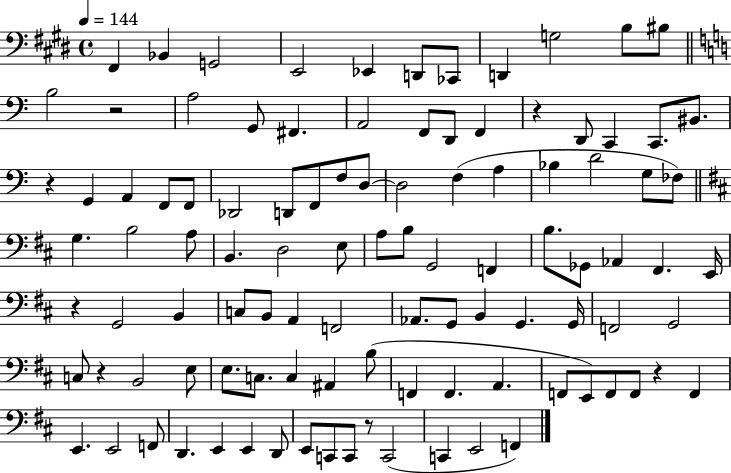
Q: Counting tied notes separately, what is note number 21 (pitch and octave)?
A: C2